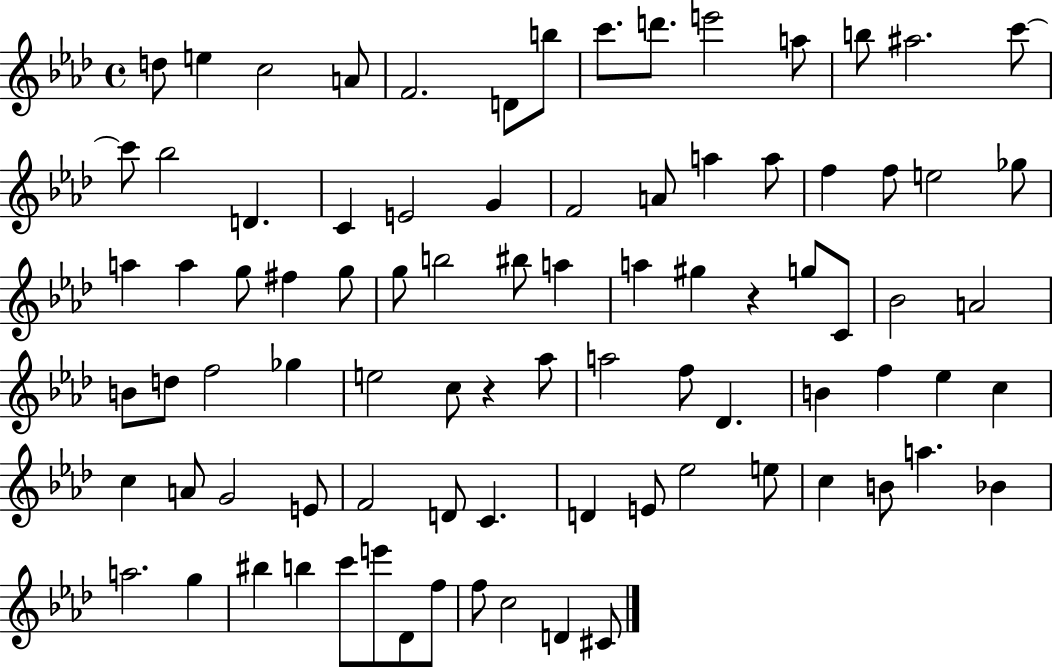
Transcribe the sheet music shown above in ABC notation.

X:1
T:
M:C
L:1/8
K:Ab
=d =e2 c4 =A | F6 =D =b | c'3/2 =d'3/2 =e'4 =a | =b ^a6 c'- |
c' b4 =D3 | C2 =E4 G2 | F4 =A =a2 =a | f2 f =e4 _g |
=a2 =a2 g ^f2 g | g =b4 ^b =a2 | =a2 ^g2 z2 =g C | B4 =A4 |
=B =d f4 _g2 | =e4 c z2 a | =a4 f D3 | =B2 f2 e2 c2 |
c2 =A G4 =E | F4 =D C3 | =D2 =E _e4 =e | c2 =B =a3 _B2 |
=a6 g2 | ^b2 =b2 c' =e' D f | f c4 =D2 ^C |]